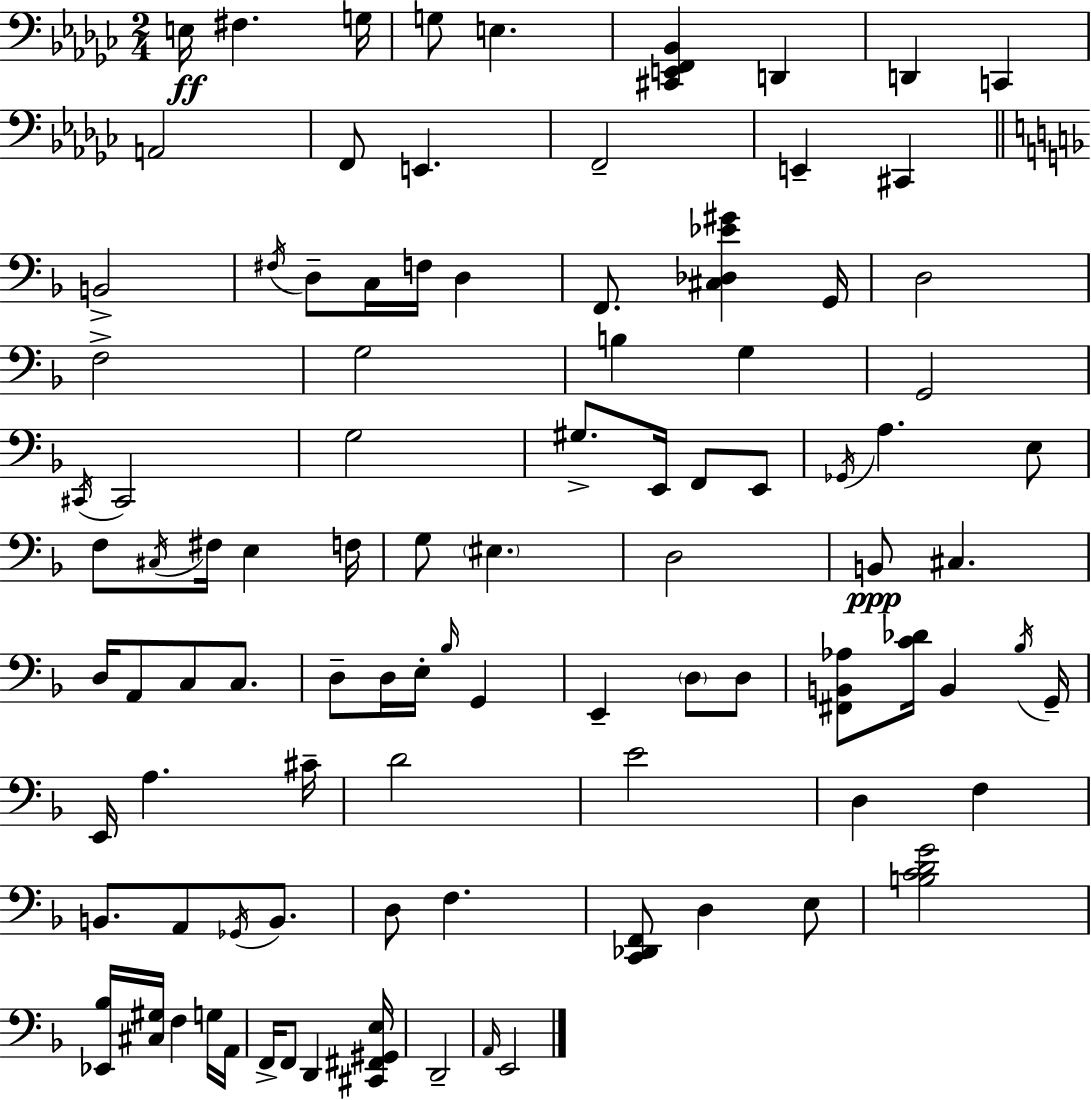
E3/s F#3/q. G3/s G3/e E3/q. [C#2,E2,F2,Bb2]/q D2/q D2/q C2/q A2/h F2/e E2/q. F2/h E2/q C#2/q B2/h {F#3/s} D3/e C3/s F3/s D3/q F2/e. [C#3,Db3,Eb4,G#4]/q G2/s D3/h F3/h G3/h B3/q G3/q G2/h {C#2/s} C#2/h G3/h G#3/e. E2/s F2/e E2/e {Gb2/s} A3/q. E3/e F3/e {C#3/s} F#3/s E3/q F3/s G3/e E#3/q. D3/h B2/e C#3/q. D3/s A2/e C3/e C3/e. D3/e D3/s E3/s {Bb3/s} G2/q E2/q D3/e D3/e [F#2,B2,Ab3]/e [C4,Db4]/s B2/q {Bb3/s} G2/s E2/s A3/q. C#4/s D4/h E4/h D3/q F3/q B2/e. A2/e {Gb2/s} B2/e. D3/e F3/q. [C2,Db2,F2]/e D3/q E3/e [B3,C4,D4,G4]/h [Eb2,Bb3]/s [C#3,G#3]/s F3/q G3/s A2/s F2/s F2/e D2/q [C#2,F#2,G#2,E3]/s D2/h {A2/s} E2/h